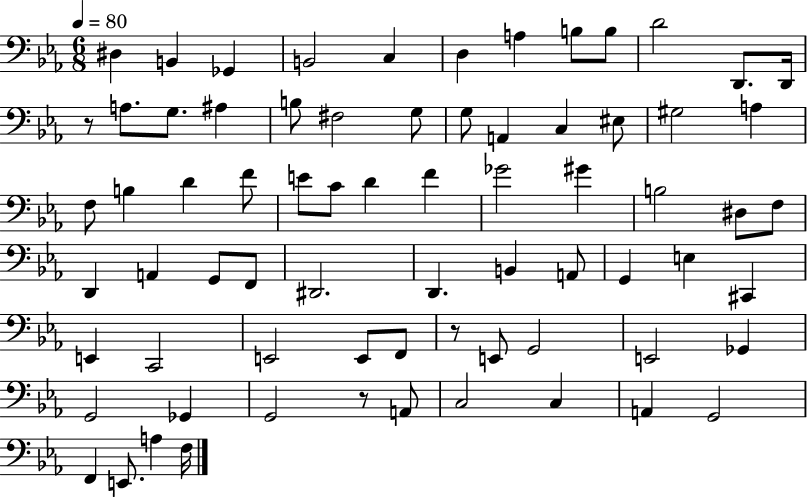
{
  \clef bass
  \numericTimeSignature
  \time 6/8
  \key ees \major
  \tempo 4 = 80
  dis4 b,4 ges,4 | b,2 c4 | d4 a4 b8 b8 | d'2 d,8. d,16 | \break r8 a8. g8. ais4 | b8 fis2 g8 | g8 a,4 c4 eis8 | gis2 a4 | \break f8 b4 d'4 f'8 | e'8 c'8 d'4 f'4 | ges'2 gis'4 | b2 dis8 f8 | \break d,4 a,4 g,8 f,8 | dis,2. | d,4. b,4 a,8 | g,4 e4 cis,4 | \break e,4 c,2 | e,2 e,8 f,8 | r8 e,8 g,2 | e,2 ges,4 | \break g,2 ges,4 | g,2 r8 a,8 | c2 c4 | a,4 g,2 | \break f,4 e,8. a4 f16 | \bar "|."
}